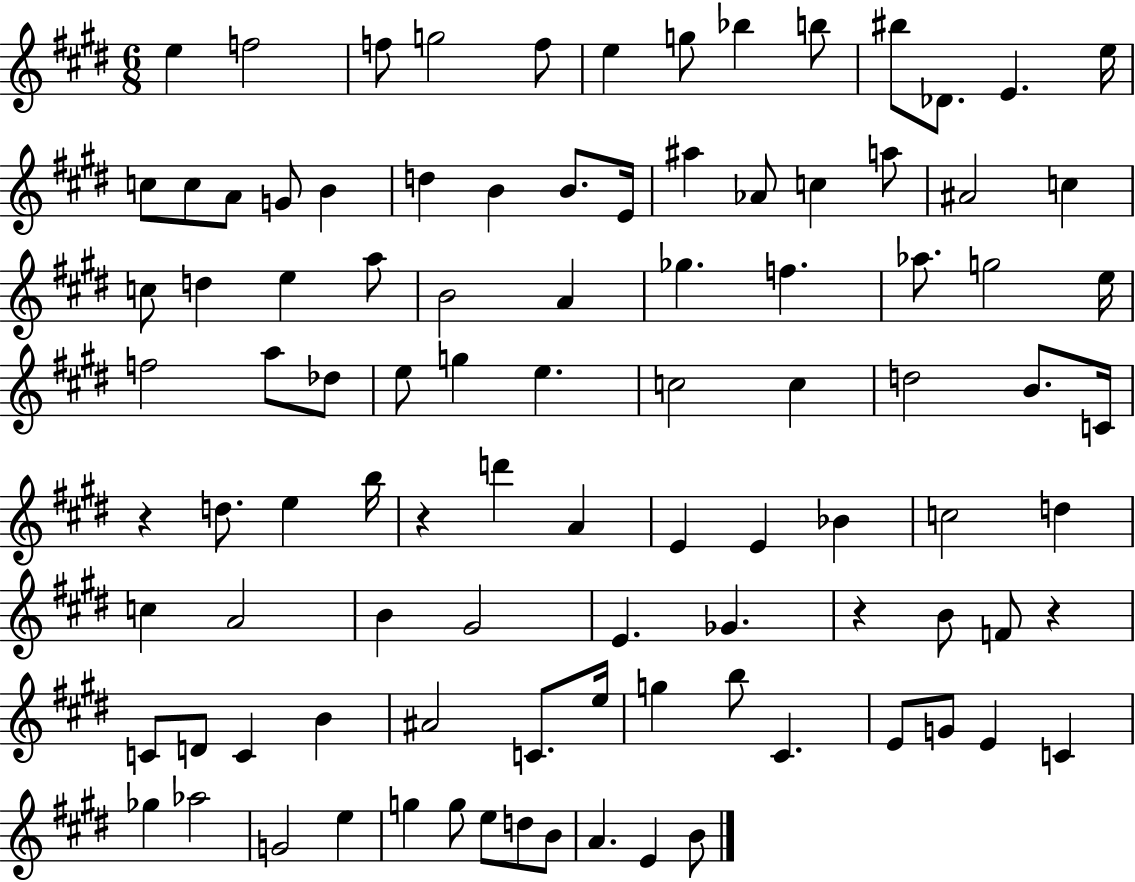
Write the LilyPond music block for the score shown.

{
  \clef treble
  \numericTimeSignature
  \time 6/8
  \key e \major
  e''4 f''2 | f''8 g''2 f''8 | e''4 g''8 bes''4 b''8 | bis''8 des'8. e'4. e''16 | \break c''8 c''8 a'8 g'8 b'4 | d''4 b'4 b'8. e'16 | ais''4 aes'8 c''4 a''8 | ais'2 c''4 | \break c''8 d''4 e''4 a''8 | b'2 a'4 | ges''4. f''4. | aes''8. g''2 e''16 | \break f''2 a''8 des''8 | e''8 g''4 e''4. | c''2 c''4 | d''2 b'8. c'16 | \break r4 d''8. e''4 b''16 | r4 d'''4 a'4 | e'4 e'4 bes'4 | c''2 d''4 | \break c''4 a'2 | b'4 gis'2 | e'4. ges'4. | r4 b'8 f'8 r4 | \break c'8 d'8 c'4 b'4 | ais'2 c'8. e''16 | g''4 b''8 cis'4. | e'8 g'8 e'4 c'4 | \break ges''4 aes''2 | g'2 e''4 | g''4 g''8 e''8 d''8 b'8 | a'4. e'4 b'8 | \break \bar "|."
}